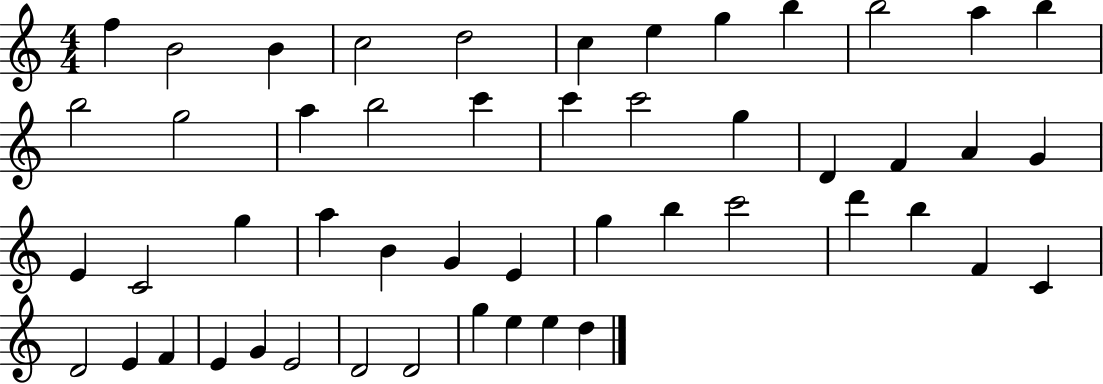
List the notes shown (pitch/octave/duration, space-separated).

F5/q B4/h B4/q C5/h D5/h C5/q E5/q G5/q B5/q B5/h A5/q B5/q B5/h G5/h A5/q B5/h C6/q C6/q C6/h G5/q D4/q F4/q A4/q G4/q E4/q C4/h G5/q A5/q B4/q G4/q E4/q G5/q B5/q C6/h D6/q B5/q F4/q C4/q D4/h E4/q F4/q E4/q G4/q E4/h D4/h D4/h G5/q E5/q E5/q D5/q